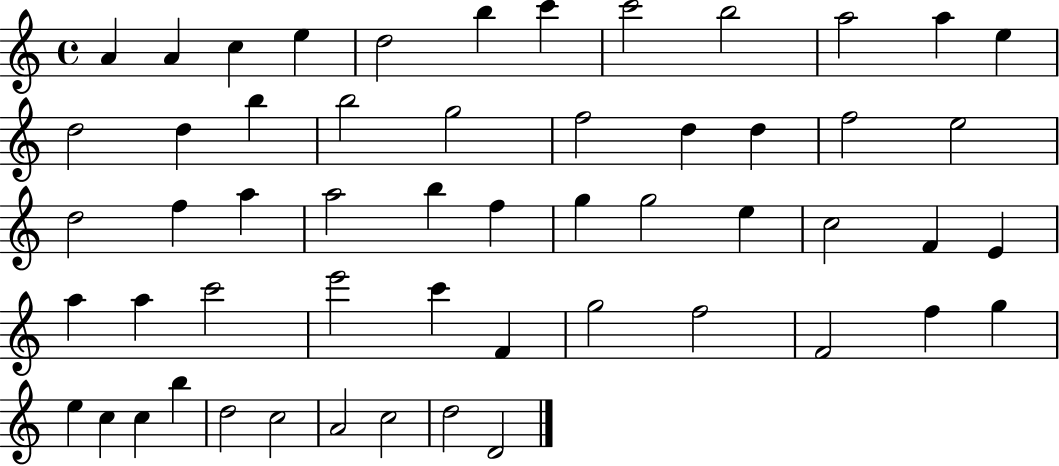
{
  \clef treble
  \time 4/4
  \defaultTimeSignature
  \key c \major
  a'4 a'4 c''4 e''4 | d''2 b''4 c'''4 | c'''2 b''2 | a''2 a''4 e''4 | \break d''2 d''4 b''4 | b''2 g''2 | f''2 d''4 d''4 | f''2 e''2 | \break d''2 f''4 a''4 | a''2 b''4 f''4 | g''4 g''2 e''4 | c''2 f'4 e'4 | \break a''4 a''4 c'''2 | e'''2 c'''4 f'4 | g''2 f''2 | f'2 f''4 g''4 | \break e''4 c''4 c''4 b''4 | d''2 c''2 | a'2 c''2 | d''2 d'2 | \break \bar "|."
}